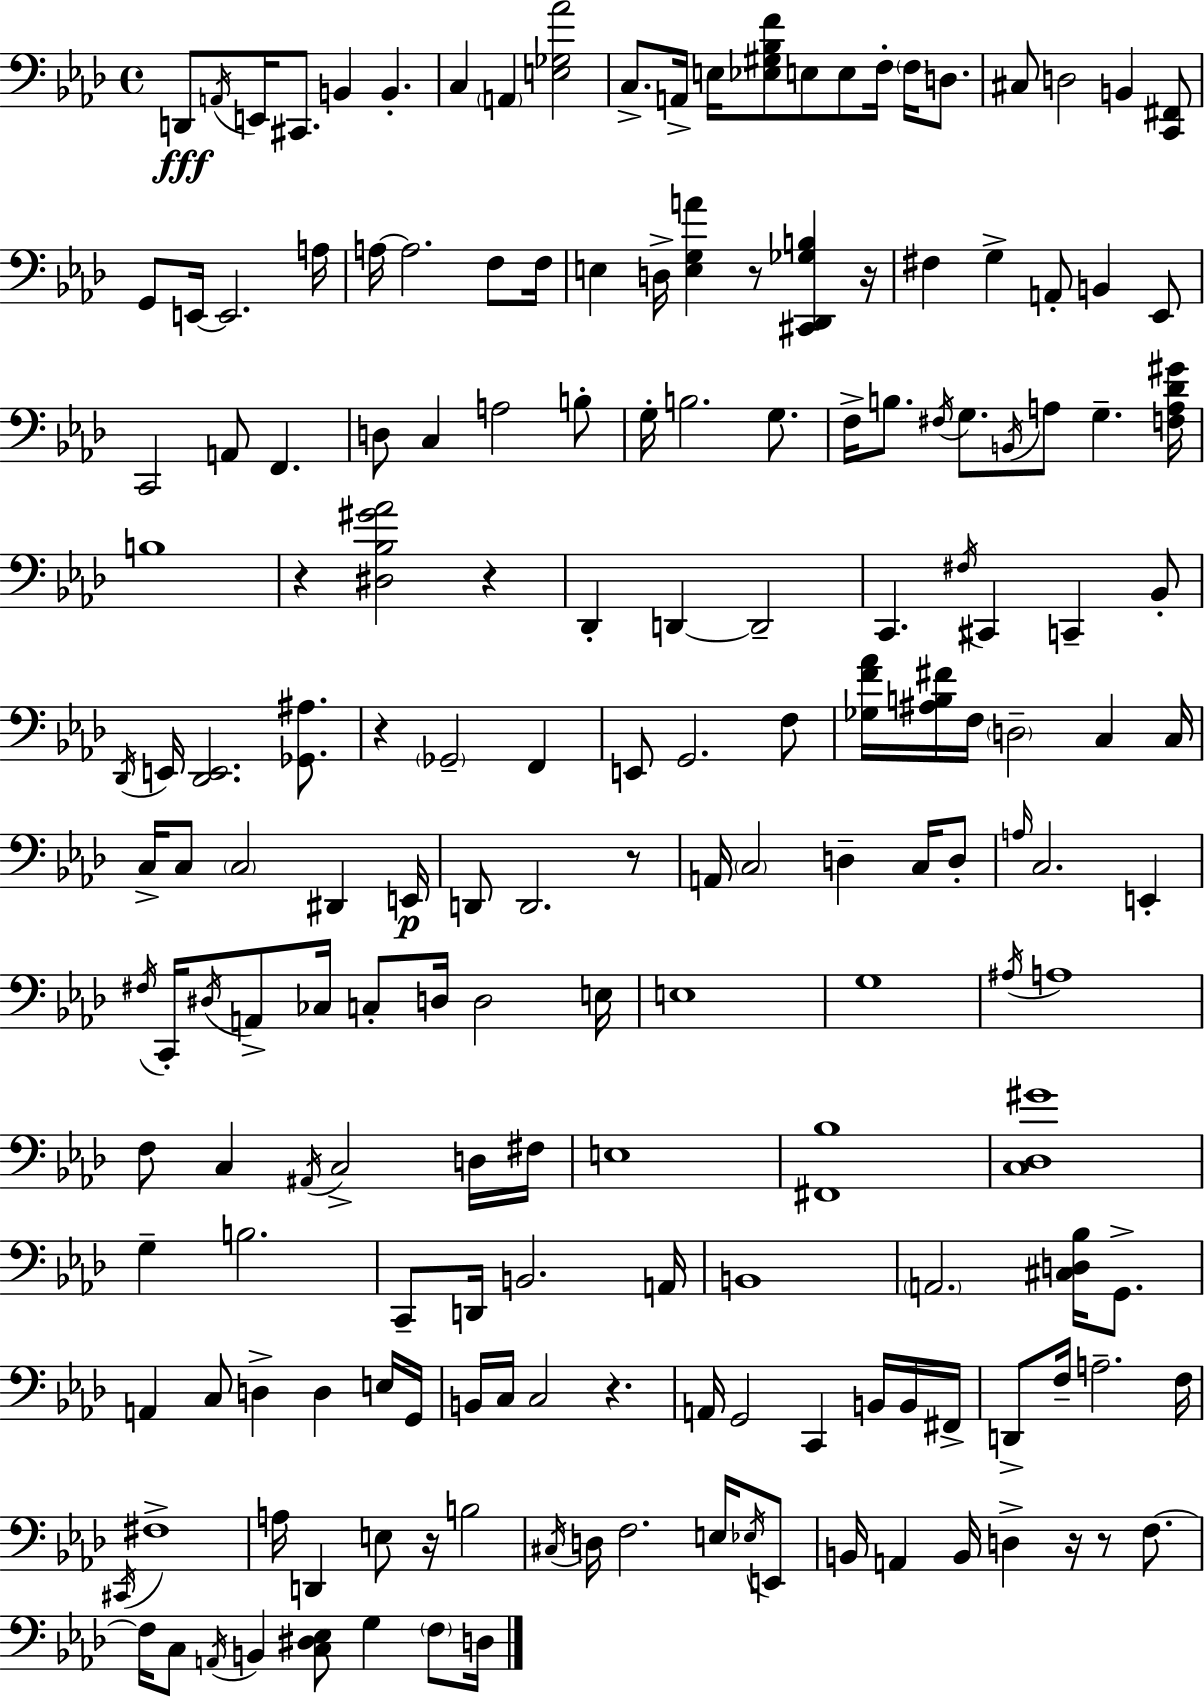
D2/e {A2/s} E2/s C#2/e. B2/q B2/q. C3/q A2/q [E3,Gb3,Ab4]/h C3/e. A2/s E3/s [Eb3,G#3,Bb3,F4]/e E3/e E3/e F3/s F3/s D3/e. C#3/e D3/h B2/q [C2,F#2]/e G2/e E2/s E2/h. A3/s A3/s A3/h. F3/e F3/s E3/q D3/s [E3,G3,A4]/q R/e [C#2,Db2,Gb3,B3]/q R/s F#3/q G3/q A2/e B2/q Eb2/e C2/h A2/e F2/q. D3/e C3/q A3/h B3/e G3/s B3/h. G3/e. F3/s B3/e. {F#3/s} G3/e. {B2/s} A3/e G3/q. [F3,A3,Db4,G#4]/s B3/w R/q [D#3,Bb3,G#4,Ab4]/h R/q Db2/q D2/q D2/h C2/q. {F#3/s} C#2/q C2/q Bb2/e {Db2/s} E2/s [Db2,E2]/h. [Gb2,A#3]/e. R/q Gb2/h F2/q E2/e G2/h. F3/e [Gb3,F4,Ab4]/s [A#3,B3,F#4]/s F3/s D3/h C3/q C3/s C3/s C3/e C3/h D#2/q E2/s D2/e D2/h. R/e A2/s C3/h D3/q C3/s D3/e {A3/s} C3/h. E2/q {F#3/s} C2/s {D#3/s} A2/e Cb3/s C3/e D3/s D3/h E3/s E3/w G3/w {A#3/s} A3/w F3/e C3/q {A#2/s} C3/h D3/s F#3/s E3/w [F#2,Bb3]/w [C3,Db3,G#4]/w G3/q B3/h. C2/e D2/s B2/h. A2/s B2/w A2/h. [C#3,D3,Bb3]/s G2/e. A2/q C3/e D3/q D3/q E3/s G2/s B2/s C3/s C3/h R/q. A2/s G2/h C2/q B2/s B2/s F#2/s D2/e F3/s A3/h. F3/s {C#2/s} F#3/w A3/s D2/q E3/e R/s B3/h {C#3/s} D3/s F3/h. E3/s {Eb3/s} E2/e B2/s A2/q B2/s D3/q R/s R/e F3/e. F3/s C3/e {A2/s} B2/q [C3,D#3,Eb3]/e G3/q F3/e D3/s